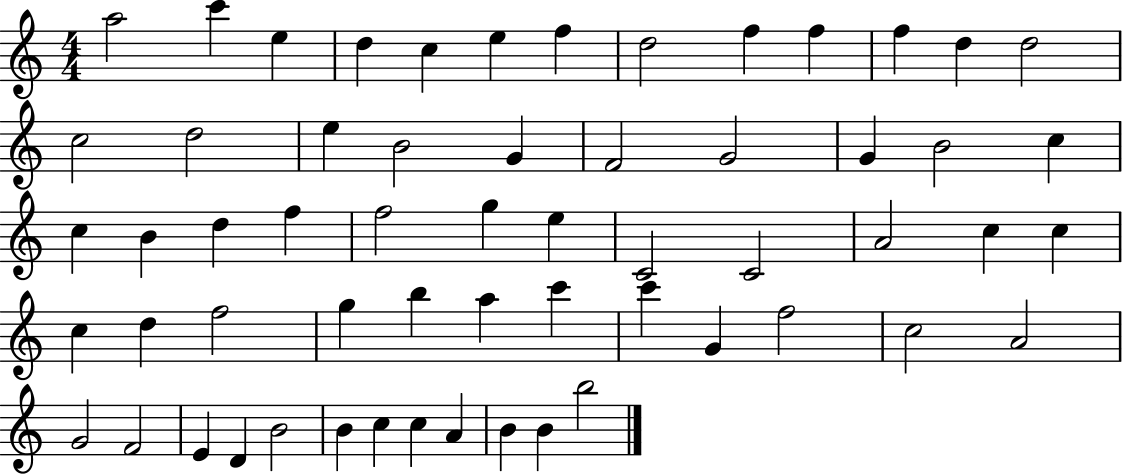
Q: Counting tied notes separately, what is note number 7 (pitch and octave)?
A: F5